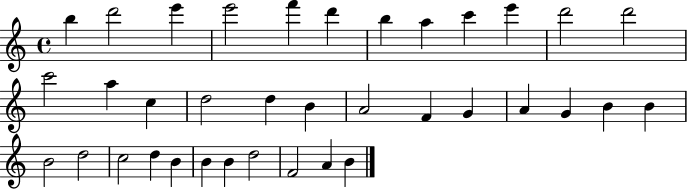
B5/q D6/h E6/q E6/h F6/q D6/q B5/q A5/q C6/q E6/q D6/h D6/h C6/h A5/q C5/q D5/h D5/q B4/q A4/h F4/q G4/q A4/q G4/q B4/q B4/q B4/h D5/h C5/h D5/q B4/q B4/q B4/q D5/h F4/h A4/q B4/q